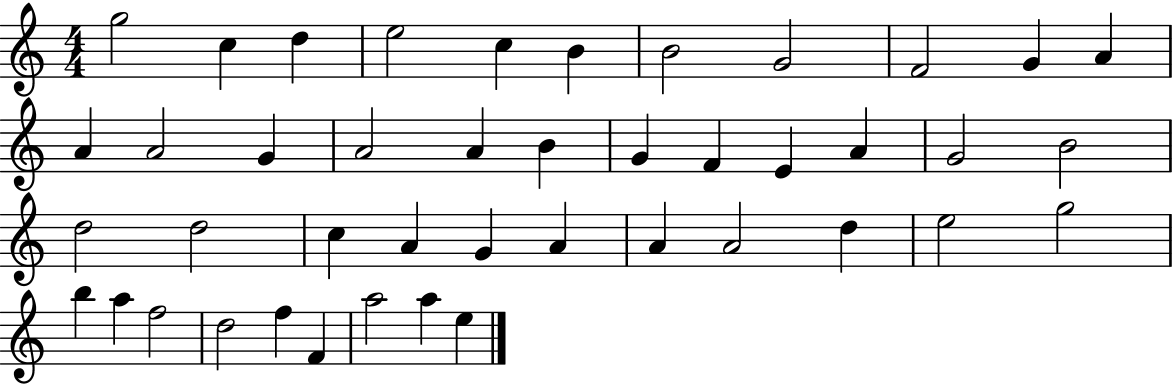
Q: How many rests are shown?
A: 0